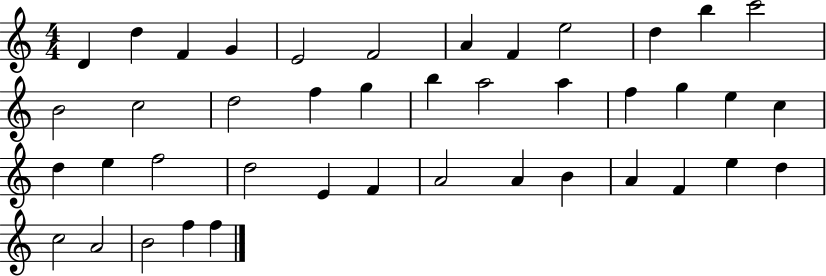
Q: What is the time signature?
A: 4/4